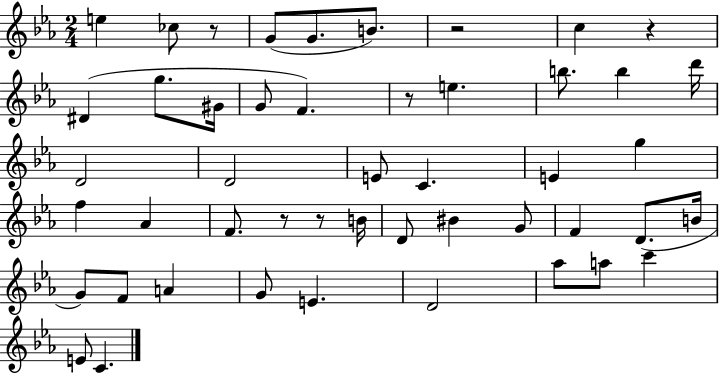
E5/q Cb5/e R/e G4/e G4/e. B4/e. R/h C5/q R/q D#4/q G5/e. G#4/s G4/e F4/q. R/e E5/q. B5/e. B5/q D6/s D4/h D4/h E4/e C4/q. E4/q G5/q F5/q Ab4/q F4/e. R/e R/e B4/s D4/e B#4/q G4/e F4/q D4/e. B4/s G4/e F4/e A4/q G4/e E4/q. D4/h Ab5/e A5/e C6/q E4/e C4/q.